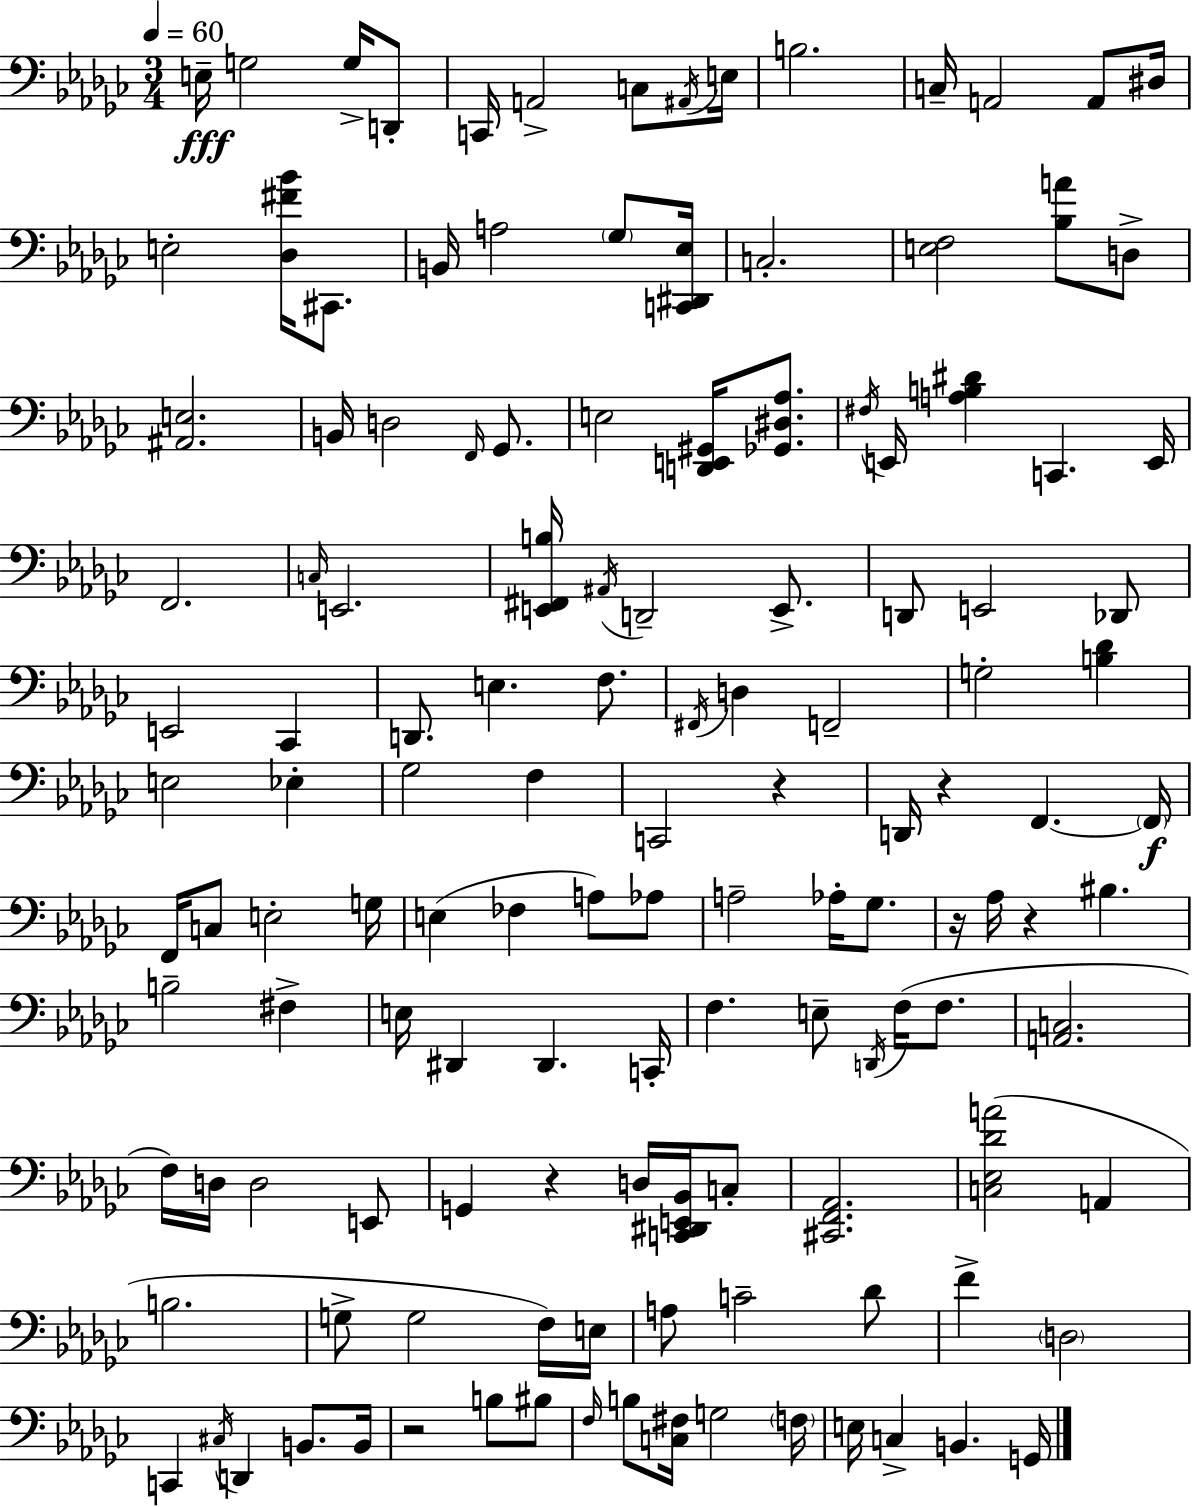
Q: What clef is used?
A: bass